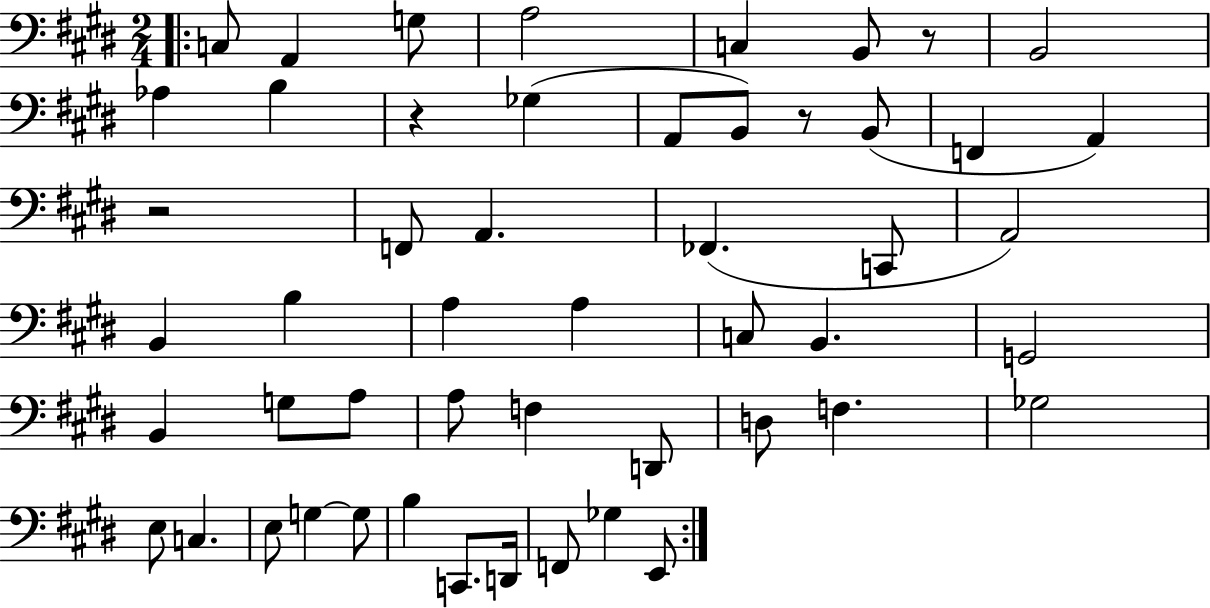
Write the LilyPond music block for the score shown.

{
  \clef bass
  \numericTimeSignature
  \time 2/4
  \key e \major
  \repeat volta 2 { \bar ".|:" c8 a,4 g8 | a2 | c4 b,8 r8 | b,2 | \break aes4 b4 | r4 ges4( | a,8 b,8) r8 b,8( | f,4 a,4) | \break r2 | f,8 a,4. | fes,4.( c,8 | a,2) | \break b,4 b4 | a4 a4 | c8 b,4. | g,2 | \break b,4 g8 a8 | a8 f4 d,8 | d8 f4. | ges2 | \break e8 c4. | e8 g4~ g8 | b4 c,8. d,16 | f,8 ges4 e,8 | \break }
}